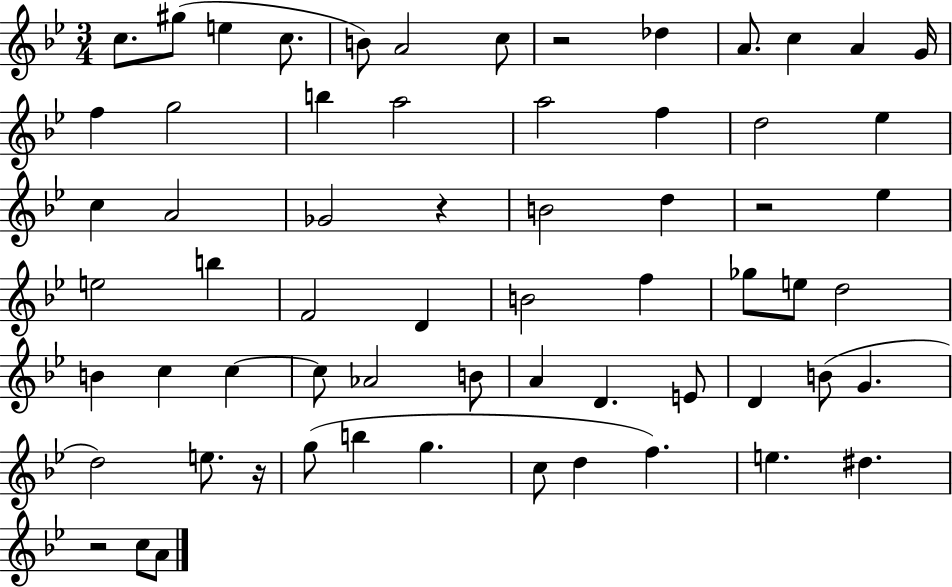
X:1
T:
M:3/4
L:1/8
K:Bb
c3/2 (^g =e2 c3/2 | =B) A4 c | z4 _d2 | A3/2 c2 A2 G/2 |
f2 g4 | =b2 a4 | a4 f2 | d4 e2 |
c2 A4 | _G4 z2 | =B4 d2 | z4 e2 |
=e4 =b2 | F4 D2 | =B4 f2 | _g =e d4 |
=B2 c2 c2- | c _A4 =B | A2 D3 =E | D2 (=B G3 |
d4) =e3/2 z/2 | (g =b2 g3 | c d2 f3) | =e3 ^d3 |
z4 c A |]